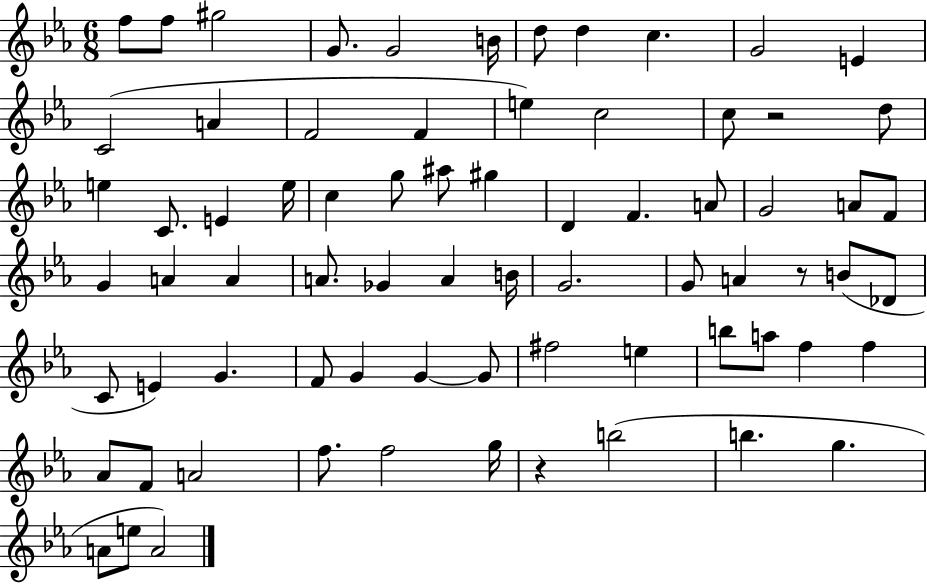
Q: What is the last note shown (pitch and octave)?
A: A4